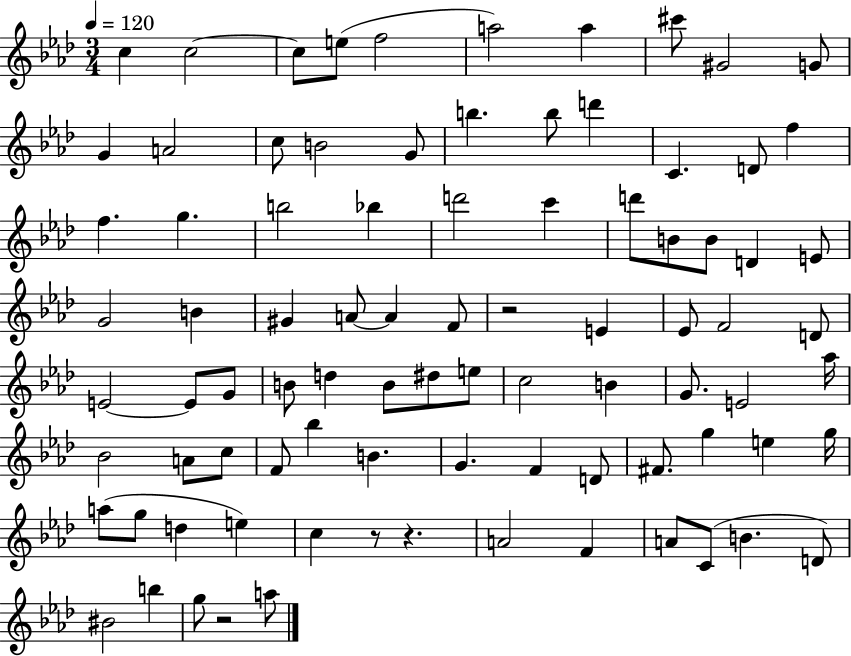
{
  \clef treble
  \numericTimeSignature
  \time 3/4
  \key aes \major
  \tempo 4 = 120
  c''4 c''2~ | c''8 e''8( f''2 | a''2) a''4 | cis'''8 gis'2 g'8 | \break g'4 a'2 | c''8 b'2 g'8 | b''4. b''8 d'''4 | c'4. d'8 f''4 | \break f''4. g''4. | b''2 bes''4 | d'''2 c'''4 | d'''8 b'8 b'8 d'4 e'8 | \break g'2 b'4 | gis'4 a'8~ a'4 f'8 | r2 e'4 | ees'8 f'2 d'8 | \break e'2~ e'8 g'8 | b'8 d''4 b'8 dis''8 e''8 | c''2 b'4 | g'8. e'2 aes''16 | \break bes'2 a'8 c''8 | f'8 bes''4 b'4. | g'4. f'4 d'8 | fis'8. g''4 e''4 g''16 | \break a''8( g''8 d''4 e''4) | c''4 r8 r4. | a'2 f'4 | a'8 c'8( b'4. d'8) | \break bis'2 b''4 | g''8 r2 a''8 | \bar "|."
}